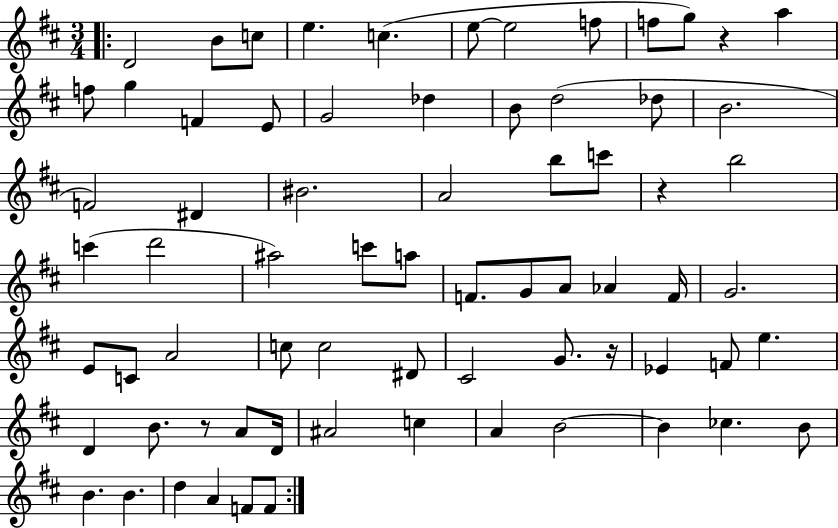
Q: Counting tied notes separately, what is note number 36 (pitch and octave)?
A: A4